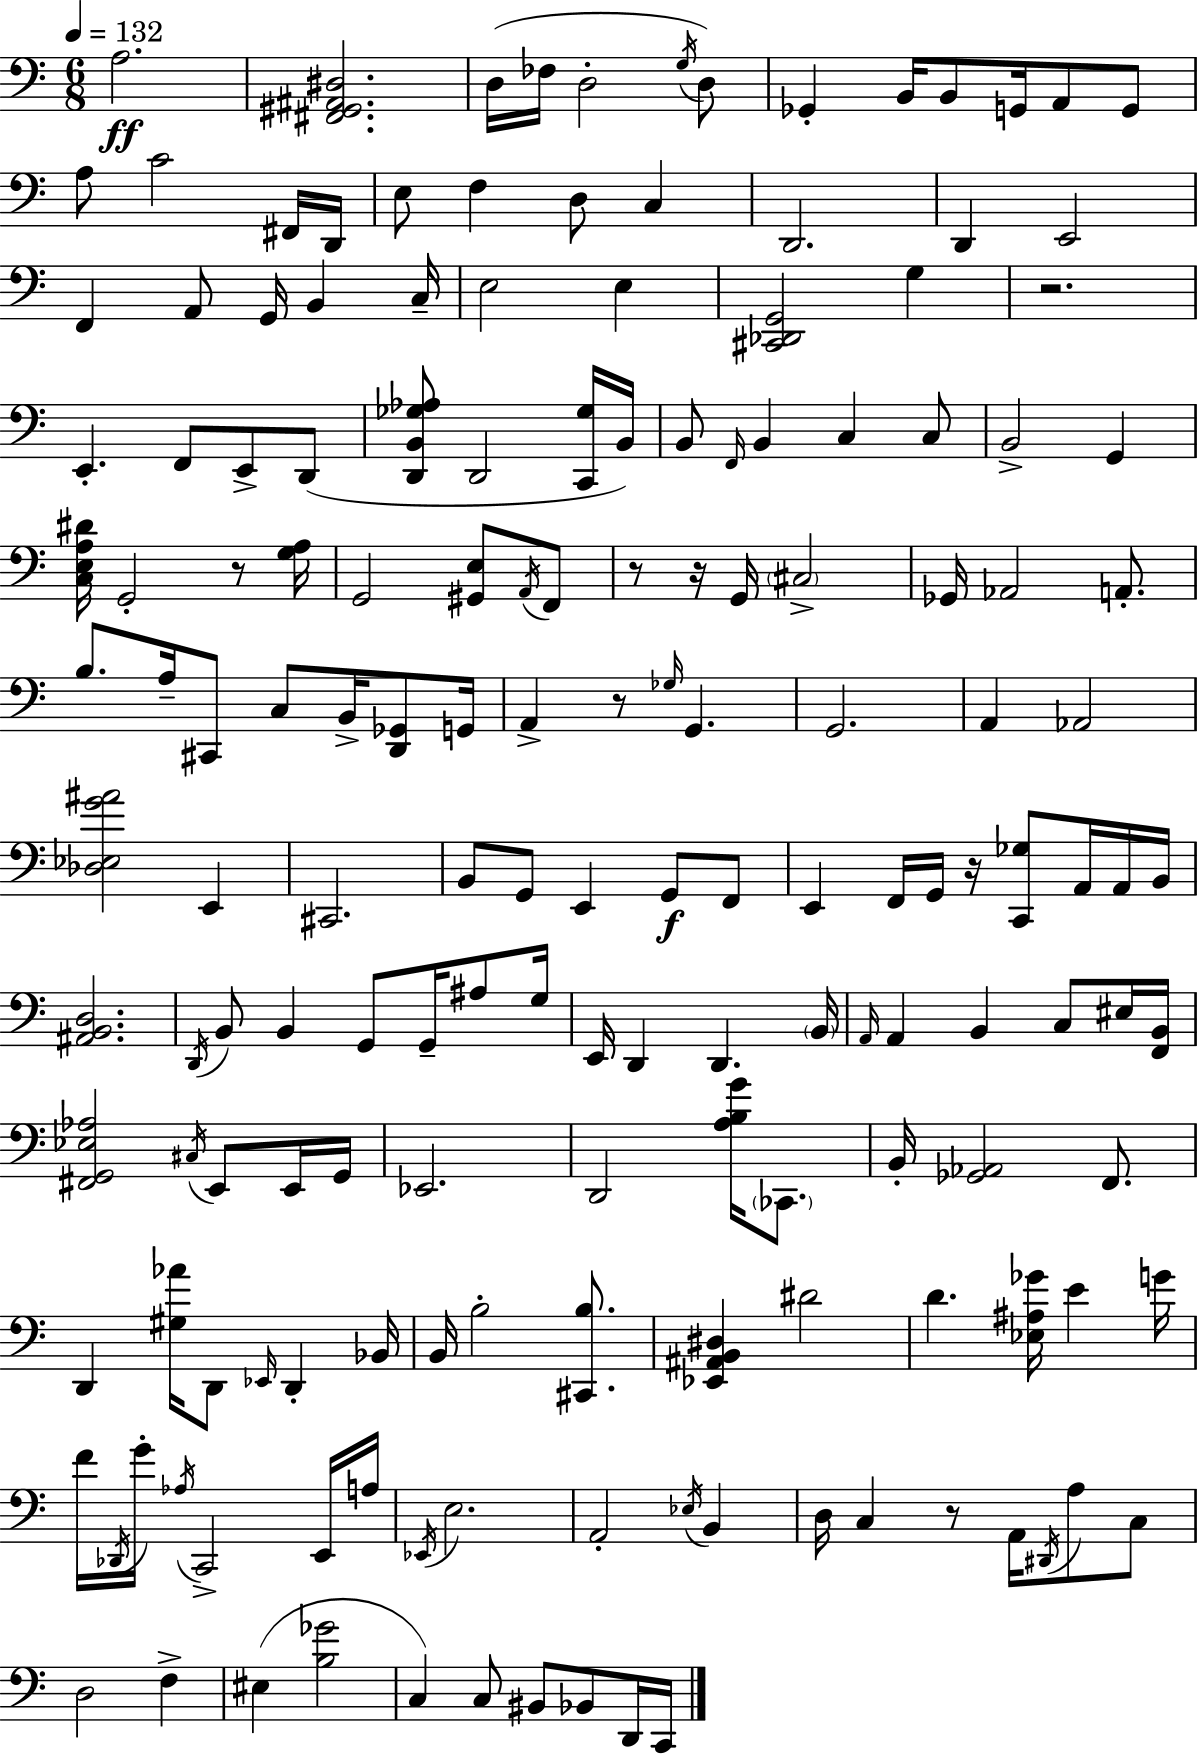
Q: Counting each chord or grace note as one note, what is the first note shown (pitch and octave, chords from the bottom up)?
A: A3